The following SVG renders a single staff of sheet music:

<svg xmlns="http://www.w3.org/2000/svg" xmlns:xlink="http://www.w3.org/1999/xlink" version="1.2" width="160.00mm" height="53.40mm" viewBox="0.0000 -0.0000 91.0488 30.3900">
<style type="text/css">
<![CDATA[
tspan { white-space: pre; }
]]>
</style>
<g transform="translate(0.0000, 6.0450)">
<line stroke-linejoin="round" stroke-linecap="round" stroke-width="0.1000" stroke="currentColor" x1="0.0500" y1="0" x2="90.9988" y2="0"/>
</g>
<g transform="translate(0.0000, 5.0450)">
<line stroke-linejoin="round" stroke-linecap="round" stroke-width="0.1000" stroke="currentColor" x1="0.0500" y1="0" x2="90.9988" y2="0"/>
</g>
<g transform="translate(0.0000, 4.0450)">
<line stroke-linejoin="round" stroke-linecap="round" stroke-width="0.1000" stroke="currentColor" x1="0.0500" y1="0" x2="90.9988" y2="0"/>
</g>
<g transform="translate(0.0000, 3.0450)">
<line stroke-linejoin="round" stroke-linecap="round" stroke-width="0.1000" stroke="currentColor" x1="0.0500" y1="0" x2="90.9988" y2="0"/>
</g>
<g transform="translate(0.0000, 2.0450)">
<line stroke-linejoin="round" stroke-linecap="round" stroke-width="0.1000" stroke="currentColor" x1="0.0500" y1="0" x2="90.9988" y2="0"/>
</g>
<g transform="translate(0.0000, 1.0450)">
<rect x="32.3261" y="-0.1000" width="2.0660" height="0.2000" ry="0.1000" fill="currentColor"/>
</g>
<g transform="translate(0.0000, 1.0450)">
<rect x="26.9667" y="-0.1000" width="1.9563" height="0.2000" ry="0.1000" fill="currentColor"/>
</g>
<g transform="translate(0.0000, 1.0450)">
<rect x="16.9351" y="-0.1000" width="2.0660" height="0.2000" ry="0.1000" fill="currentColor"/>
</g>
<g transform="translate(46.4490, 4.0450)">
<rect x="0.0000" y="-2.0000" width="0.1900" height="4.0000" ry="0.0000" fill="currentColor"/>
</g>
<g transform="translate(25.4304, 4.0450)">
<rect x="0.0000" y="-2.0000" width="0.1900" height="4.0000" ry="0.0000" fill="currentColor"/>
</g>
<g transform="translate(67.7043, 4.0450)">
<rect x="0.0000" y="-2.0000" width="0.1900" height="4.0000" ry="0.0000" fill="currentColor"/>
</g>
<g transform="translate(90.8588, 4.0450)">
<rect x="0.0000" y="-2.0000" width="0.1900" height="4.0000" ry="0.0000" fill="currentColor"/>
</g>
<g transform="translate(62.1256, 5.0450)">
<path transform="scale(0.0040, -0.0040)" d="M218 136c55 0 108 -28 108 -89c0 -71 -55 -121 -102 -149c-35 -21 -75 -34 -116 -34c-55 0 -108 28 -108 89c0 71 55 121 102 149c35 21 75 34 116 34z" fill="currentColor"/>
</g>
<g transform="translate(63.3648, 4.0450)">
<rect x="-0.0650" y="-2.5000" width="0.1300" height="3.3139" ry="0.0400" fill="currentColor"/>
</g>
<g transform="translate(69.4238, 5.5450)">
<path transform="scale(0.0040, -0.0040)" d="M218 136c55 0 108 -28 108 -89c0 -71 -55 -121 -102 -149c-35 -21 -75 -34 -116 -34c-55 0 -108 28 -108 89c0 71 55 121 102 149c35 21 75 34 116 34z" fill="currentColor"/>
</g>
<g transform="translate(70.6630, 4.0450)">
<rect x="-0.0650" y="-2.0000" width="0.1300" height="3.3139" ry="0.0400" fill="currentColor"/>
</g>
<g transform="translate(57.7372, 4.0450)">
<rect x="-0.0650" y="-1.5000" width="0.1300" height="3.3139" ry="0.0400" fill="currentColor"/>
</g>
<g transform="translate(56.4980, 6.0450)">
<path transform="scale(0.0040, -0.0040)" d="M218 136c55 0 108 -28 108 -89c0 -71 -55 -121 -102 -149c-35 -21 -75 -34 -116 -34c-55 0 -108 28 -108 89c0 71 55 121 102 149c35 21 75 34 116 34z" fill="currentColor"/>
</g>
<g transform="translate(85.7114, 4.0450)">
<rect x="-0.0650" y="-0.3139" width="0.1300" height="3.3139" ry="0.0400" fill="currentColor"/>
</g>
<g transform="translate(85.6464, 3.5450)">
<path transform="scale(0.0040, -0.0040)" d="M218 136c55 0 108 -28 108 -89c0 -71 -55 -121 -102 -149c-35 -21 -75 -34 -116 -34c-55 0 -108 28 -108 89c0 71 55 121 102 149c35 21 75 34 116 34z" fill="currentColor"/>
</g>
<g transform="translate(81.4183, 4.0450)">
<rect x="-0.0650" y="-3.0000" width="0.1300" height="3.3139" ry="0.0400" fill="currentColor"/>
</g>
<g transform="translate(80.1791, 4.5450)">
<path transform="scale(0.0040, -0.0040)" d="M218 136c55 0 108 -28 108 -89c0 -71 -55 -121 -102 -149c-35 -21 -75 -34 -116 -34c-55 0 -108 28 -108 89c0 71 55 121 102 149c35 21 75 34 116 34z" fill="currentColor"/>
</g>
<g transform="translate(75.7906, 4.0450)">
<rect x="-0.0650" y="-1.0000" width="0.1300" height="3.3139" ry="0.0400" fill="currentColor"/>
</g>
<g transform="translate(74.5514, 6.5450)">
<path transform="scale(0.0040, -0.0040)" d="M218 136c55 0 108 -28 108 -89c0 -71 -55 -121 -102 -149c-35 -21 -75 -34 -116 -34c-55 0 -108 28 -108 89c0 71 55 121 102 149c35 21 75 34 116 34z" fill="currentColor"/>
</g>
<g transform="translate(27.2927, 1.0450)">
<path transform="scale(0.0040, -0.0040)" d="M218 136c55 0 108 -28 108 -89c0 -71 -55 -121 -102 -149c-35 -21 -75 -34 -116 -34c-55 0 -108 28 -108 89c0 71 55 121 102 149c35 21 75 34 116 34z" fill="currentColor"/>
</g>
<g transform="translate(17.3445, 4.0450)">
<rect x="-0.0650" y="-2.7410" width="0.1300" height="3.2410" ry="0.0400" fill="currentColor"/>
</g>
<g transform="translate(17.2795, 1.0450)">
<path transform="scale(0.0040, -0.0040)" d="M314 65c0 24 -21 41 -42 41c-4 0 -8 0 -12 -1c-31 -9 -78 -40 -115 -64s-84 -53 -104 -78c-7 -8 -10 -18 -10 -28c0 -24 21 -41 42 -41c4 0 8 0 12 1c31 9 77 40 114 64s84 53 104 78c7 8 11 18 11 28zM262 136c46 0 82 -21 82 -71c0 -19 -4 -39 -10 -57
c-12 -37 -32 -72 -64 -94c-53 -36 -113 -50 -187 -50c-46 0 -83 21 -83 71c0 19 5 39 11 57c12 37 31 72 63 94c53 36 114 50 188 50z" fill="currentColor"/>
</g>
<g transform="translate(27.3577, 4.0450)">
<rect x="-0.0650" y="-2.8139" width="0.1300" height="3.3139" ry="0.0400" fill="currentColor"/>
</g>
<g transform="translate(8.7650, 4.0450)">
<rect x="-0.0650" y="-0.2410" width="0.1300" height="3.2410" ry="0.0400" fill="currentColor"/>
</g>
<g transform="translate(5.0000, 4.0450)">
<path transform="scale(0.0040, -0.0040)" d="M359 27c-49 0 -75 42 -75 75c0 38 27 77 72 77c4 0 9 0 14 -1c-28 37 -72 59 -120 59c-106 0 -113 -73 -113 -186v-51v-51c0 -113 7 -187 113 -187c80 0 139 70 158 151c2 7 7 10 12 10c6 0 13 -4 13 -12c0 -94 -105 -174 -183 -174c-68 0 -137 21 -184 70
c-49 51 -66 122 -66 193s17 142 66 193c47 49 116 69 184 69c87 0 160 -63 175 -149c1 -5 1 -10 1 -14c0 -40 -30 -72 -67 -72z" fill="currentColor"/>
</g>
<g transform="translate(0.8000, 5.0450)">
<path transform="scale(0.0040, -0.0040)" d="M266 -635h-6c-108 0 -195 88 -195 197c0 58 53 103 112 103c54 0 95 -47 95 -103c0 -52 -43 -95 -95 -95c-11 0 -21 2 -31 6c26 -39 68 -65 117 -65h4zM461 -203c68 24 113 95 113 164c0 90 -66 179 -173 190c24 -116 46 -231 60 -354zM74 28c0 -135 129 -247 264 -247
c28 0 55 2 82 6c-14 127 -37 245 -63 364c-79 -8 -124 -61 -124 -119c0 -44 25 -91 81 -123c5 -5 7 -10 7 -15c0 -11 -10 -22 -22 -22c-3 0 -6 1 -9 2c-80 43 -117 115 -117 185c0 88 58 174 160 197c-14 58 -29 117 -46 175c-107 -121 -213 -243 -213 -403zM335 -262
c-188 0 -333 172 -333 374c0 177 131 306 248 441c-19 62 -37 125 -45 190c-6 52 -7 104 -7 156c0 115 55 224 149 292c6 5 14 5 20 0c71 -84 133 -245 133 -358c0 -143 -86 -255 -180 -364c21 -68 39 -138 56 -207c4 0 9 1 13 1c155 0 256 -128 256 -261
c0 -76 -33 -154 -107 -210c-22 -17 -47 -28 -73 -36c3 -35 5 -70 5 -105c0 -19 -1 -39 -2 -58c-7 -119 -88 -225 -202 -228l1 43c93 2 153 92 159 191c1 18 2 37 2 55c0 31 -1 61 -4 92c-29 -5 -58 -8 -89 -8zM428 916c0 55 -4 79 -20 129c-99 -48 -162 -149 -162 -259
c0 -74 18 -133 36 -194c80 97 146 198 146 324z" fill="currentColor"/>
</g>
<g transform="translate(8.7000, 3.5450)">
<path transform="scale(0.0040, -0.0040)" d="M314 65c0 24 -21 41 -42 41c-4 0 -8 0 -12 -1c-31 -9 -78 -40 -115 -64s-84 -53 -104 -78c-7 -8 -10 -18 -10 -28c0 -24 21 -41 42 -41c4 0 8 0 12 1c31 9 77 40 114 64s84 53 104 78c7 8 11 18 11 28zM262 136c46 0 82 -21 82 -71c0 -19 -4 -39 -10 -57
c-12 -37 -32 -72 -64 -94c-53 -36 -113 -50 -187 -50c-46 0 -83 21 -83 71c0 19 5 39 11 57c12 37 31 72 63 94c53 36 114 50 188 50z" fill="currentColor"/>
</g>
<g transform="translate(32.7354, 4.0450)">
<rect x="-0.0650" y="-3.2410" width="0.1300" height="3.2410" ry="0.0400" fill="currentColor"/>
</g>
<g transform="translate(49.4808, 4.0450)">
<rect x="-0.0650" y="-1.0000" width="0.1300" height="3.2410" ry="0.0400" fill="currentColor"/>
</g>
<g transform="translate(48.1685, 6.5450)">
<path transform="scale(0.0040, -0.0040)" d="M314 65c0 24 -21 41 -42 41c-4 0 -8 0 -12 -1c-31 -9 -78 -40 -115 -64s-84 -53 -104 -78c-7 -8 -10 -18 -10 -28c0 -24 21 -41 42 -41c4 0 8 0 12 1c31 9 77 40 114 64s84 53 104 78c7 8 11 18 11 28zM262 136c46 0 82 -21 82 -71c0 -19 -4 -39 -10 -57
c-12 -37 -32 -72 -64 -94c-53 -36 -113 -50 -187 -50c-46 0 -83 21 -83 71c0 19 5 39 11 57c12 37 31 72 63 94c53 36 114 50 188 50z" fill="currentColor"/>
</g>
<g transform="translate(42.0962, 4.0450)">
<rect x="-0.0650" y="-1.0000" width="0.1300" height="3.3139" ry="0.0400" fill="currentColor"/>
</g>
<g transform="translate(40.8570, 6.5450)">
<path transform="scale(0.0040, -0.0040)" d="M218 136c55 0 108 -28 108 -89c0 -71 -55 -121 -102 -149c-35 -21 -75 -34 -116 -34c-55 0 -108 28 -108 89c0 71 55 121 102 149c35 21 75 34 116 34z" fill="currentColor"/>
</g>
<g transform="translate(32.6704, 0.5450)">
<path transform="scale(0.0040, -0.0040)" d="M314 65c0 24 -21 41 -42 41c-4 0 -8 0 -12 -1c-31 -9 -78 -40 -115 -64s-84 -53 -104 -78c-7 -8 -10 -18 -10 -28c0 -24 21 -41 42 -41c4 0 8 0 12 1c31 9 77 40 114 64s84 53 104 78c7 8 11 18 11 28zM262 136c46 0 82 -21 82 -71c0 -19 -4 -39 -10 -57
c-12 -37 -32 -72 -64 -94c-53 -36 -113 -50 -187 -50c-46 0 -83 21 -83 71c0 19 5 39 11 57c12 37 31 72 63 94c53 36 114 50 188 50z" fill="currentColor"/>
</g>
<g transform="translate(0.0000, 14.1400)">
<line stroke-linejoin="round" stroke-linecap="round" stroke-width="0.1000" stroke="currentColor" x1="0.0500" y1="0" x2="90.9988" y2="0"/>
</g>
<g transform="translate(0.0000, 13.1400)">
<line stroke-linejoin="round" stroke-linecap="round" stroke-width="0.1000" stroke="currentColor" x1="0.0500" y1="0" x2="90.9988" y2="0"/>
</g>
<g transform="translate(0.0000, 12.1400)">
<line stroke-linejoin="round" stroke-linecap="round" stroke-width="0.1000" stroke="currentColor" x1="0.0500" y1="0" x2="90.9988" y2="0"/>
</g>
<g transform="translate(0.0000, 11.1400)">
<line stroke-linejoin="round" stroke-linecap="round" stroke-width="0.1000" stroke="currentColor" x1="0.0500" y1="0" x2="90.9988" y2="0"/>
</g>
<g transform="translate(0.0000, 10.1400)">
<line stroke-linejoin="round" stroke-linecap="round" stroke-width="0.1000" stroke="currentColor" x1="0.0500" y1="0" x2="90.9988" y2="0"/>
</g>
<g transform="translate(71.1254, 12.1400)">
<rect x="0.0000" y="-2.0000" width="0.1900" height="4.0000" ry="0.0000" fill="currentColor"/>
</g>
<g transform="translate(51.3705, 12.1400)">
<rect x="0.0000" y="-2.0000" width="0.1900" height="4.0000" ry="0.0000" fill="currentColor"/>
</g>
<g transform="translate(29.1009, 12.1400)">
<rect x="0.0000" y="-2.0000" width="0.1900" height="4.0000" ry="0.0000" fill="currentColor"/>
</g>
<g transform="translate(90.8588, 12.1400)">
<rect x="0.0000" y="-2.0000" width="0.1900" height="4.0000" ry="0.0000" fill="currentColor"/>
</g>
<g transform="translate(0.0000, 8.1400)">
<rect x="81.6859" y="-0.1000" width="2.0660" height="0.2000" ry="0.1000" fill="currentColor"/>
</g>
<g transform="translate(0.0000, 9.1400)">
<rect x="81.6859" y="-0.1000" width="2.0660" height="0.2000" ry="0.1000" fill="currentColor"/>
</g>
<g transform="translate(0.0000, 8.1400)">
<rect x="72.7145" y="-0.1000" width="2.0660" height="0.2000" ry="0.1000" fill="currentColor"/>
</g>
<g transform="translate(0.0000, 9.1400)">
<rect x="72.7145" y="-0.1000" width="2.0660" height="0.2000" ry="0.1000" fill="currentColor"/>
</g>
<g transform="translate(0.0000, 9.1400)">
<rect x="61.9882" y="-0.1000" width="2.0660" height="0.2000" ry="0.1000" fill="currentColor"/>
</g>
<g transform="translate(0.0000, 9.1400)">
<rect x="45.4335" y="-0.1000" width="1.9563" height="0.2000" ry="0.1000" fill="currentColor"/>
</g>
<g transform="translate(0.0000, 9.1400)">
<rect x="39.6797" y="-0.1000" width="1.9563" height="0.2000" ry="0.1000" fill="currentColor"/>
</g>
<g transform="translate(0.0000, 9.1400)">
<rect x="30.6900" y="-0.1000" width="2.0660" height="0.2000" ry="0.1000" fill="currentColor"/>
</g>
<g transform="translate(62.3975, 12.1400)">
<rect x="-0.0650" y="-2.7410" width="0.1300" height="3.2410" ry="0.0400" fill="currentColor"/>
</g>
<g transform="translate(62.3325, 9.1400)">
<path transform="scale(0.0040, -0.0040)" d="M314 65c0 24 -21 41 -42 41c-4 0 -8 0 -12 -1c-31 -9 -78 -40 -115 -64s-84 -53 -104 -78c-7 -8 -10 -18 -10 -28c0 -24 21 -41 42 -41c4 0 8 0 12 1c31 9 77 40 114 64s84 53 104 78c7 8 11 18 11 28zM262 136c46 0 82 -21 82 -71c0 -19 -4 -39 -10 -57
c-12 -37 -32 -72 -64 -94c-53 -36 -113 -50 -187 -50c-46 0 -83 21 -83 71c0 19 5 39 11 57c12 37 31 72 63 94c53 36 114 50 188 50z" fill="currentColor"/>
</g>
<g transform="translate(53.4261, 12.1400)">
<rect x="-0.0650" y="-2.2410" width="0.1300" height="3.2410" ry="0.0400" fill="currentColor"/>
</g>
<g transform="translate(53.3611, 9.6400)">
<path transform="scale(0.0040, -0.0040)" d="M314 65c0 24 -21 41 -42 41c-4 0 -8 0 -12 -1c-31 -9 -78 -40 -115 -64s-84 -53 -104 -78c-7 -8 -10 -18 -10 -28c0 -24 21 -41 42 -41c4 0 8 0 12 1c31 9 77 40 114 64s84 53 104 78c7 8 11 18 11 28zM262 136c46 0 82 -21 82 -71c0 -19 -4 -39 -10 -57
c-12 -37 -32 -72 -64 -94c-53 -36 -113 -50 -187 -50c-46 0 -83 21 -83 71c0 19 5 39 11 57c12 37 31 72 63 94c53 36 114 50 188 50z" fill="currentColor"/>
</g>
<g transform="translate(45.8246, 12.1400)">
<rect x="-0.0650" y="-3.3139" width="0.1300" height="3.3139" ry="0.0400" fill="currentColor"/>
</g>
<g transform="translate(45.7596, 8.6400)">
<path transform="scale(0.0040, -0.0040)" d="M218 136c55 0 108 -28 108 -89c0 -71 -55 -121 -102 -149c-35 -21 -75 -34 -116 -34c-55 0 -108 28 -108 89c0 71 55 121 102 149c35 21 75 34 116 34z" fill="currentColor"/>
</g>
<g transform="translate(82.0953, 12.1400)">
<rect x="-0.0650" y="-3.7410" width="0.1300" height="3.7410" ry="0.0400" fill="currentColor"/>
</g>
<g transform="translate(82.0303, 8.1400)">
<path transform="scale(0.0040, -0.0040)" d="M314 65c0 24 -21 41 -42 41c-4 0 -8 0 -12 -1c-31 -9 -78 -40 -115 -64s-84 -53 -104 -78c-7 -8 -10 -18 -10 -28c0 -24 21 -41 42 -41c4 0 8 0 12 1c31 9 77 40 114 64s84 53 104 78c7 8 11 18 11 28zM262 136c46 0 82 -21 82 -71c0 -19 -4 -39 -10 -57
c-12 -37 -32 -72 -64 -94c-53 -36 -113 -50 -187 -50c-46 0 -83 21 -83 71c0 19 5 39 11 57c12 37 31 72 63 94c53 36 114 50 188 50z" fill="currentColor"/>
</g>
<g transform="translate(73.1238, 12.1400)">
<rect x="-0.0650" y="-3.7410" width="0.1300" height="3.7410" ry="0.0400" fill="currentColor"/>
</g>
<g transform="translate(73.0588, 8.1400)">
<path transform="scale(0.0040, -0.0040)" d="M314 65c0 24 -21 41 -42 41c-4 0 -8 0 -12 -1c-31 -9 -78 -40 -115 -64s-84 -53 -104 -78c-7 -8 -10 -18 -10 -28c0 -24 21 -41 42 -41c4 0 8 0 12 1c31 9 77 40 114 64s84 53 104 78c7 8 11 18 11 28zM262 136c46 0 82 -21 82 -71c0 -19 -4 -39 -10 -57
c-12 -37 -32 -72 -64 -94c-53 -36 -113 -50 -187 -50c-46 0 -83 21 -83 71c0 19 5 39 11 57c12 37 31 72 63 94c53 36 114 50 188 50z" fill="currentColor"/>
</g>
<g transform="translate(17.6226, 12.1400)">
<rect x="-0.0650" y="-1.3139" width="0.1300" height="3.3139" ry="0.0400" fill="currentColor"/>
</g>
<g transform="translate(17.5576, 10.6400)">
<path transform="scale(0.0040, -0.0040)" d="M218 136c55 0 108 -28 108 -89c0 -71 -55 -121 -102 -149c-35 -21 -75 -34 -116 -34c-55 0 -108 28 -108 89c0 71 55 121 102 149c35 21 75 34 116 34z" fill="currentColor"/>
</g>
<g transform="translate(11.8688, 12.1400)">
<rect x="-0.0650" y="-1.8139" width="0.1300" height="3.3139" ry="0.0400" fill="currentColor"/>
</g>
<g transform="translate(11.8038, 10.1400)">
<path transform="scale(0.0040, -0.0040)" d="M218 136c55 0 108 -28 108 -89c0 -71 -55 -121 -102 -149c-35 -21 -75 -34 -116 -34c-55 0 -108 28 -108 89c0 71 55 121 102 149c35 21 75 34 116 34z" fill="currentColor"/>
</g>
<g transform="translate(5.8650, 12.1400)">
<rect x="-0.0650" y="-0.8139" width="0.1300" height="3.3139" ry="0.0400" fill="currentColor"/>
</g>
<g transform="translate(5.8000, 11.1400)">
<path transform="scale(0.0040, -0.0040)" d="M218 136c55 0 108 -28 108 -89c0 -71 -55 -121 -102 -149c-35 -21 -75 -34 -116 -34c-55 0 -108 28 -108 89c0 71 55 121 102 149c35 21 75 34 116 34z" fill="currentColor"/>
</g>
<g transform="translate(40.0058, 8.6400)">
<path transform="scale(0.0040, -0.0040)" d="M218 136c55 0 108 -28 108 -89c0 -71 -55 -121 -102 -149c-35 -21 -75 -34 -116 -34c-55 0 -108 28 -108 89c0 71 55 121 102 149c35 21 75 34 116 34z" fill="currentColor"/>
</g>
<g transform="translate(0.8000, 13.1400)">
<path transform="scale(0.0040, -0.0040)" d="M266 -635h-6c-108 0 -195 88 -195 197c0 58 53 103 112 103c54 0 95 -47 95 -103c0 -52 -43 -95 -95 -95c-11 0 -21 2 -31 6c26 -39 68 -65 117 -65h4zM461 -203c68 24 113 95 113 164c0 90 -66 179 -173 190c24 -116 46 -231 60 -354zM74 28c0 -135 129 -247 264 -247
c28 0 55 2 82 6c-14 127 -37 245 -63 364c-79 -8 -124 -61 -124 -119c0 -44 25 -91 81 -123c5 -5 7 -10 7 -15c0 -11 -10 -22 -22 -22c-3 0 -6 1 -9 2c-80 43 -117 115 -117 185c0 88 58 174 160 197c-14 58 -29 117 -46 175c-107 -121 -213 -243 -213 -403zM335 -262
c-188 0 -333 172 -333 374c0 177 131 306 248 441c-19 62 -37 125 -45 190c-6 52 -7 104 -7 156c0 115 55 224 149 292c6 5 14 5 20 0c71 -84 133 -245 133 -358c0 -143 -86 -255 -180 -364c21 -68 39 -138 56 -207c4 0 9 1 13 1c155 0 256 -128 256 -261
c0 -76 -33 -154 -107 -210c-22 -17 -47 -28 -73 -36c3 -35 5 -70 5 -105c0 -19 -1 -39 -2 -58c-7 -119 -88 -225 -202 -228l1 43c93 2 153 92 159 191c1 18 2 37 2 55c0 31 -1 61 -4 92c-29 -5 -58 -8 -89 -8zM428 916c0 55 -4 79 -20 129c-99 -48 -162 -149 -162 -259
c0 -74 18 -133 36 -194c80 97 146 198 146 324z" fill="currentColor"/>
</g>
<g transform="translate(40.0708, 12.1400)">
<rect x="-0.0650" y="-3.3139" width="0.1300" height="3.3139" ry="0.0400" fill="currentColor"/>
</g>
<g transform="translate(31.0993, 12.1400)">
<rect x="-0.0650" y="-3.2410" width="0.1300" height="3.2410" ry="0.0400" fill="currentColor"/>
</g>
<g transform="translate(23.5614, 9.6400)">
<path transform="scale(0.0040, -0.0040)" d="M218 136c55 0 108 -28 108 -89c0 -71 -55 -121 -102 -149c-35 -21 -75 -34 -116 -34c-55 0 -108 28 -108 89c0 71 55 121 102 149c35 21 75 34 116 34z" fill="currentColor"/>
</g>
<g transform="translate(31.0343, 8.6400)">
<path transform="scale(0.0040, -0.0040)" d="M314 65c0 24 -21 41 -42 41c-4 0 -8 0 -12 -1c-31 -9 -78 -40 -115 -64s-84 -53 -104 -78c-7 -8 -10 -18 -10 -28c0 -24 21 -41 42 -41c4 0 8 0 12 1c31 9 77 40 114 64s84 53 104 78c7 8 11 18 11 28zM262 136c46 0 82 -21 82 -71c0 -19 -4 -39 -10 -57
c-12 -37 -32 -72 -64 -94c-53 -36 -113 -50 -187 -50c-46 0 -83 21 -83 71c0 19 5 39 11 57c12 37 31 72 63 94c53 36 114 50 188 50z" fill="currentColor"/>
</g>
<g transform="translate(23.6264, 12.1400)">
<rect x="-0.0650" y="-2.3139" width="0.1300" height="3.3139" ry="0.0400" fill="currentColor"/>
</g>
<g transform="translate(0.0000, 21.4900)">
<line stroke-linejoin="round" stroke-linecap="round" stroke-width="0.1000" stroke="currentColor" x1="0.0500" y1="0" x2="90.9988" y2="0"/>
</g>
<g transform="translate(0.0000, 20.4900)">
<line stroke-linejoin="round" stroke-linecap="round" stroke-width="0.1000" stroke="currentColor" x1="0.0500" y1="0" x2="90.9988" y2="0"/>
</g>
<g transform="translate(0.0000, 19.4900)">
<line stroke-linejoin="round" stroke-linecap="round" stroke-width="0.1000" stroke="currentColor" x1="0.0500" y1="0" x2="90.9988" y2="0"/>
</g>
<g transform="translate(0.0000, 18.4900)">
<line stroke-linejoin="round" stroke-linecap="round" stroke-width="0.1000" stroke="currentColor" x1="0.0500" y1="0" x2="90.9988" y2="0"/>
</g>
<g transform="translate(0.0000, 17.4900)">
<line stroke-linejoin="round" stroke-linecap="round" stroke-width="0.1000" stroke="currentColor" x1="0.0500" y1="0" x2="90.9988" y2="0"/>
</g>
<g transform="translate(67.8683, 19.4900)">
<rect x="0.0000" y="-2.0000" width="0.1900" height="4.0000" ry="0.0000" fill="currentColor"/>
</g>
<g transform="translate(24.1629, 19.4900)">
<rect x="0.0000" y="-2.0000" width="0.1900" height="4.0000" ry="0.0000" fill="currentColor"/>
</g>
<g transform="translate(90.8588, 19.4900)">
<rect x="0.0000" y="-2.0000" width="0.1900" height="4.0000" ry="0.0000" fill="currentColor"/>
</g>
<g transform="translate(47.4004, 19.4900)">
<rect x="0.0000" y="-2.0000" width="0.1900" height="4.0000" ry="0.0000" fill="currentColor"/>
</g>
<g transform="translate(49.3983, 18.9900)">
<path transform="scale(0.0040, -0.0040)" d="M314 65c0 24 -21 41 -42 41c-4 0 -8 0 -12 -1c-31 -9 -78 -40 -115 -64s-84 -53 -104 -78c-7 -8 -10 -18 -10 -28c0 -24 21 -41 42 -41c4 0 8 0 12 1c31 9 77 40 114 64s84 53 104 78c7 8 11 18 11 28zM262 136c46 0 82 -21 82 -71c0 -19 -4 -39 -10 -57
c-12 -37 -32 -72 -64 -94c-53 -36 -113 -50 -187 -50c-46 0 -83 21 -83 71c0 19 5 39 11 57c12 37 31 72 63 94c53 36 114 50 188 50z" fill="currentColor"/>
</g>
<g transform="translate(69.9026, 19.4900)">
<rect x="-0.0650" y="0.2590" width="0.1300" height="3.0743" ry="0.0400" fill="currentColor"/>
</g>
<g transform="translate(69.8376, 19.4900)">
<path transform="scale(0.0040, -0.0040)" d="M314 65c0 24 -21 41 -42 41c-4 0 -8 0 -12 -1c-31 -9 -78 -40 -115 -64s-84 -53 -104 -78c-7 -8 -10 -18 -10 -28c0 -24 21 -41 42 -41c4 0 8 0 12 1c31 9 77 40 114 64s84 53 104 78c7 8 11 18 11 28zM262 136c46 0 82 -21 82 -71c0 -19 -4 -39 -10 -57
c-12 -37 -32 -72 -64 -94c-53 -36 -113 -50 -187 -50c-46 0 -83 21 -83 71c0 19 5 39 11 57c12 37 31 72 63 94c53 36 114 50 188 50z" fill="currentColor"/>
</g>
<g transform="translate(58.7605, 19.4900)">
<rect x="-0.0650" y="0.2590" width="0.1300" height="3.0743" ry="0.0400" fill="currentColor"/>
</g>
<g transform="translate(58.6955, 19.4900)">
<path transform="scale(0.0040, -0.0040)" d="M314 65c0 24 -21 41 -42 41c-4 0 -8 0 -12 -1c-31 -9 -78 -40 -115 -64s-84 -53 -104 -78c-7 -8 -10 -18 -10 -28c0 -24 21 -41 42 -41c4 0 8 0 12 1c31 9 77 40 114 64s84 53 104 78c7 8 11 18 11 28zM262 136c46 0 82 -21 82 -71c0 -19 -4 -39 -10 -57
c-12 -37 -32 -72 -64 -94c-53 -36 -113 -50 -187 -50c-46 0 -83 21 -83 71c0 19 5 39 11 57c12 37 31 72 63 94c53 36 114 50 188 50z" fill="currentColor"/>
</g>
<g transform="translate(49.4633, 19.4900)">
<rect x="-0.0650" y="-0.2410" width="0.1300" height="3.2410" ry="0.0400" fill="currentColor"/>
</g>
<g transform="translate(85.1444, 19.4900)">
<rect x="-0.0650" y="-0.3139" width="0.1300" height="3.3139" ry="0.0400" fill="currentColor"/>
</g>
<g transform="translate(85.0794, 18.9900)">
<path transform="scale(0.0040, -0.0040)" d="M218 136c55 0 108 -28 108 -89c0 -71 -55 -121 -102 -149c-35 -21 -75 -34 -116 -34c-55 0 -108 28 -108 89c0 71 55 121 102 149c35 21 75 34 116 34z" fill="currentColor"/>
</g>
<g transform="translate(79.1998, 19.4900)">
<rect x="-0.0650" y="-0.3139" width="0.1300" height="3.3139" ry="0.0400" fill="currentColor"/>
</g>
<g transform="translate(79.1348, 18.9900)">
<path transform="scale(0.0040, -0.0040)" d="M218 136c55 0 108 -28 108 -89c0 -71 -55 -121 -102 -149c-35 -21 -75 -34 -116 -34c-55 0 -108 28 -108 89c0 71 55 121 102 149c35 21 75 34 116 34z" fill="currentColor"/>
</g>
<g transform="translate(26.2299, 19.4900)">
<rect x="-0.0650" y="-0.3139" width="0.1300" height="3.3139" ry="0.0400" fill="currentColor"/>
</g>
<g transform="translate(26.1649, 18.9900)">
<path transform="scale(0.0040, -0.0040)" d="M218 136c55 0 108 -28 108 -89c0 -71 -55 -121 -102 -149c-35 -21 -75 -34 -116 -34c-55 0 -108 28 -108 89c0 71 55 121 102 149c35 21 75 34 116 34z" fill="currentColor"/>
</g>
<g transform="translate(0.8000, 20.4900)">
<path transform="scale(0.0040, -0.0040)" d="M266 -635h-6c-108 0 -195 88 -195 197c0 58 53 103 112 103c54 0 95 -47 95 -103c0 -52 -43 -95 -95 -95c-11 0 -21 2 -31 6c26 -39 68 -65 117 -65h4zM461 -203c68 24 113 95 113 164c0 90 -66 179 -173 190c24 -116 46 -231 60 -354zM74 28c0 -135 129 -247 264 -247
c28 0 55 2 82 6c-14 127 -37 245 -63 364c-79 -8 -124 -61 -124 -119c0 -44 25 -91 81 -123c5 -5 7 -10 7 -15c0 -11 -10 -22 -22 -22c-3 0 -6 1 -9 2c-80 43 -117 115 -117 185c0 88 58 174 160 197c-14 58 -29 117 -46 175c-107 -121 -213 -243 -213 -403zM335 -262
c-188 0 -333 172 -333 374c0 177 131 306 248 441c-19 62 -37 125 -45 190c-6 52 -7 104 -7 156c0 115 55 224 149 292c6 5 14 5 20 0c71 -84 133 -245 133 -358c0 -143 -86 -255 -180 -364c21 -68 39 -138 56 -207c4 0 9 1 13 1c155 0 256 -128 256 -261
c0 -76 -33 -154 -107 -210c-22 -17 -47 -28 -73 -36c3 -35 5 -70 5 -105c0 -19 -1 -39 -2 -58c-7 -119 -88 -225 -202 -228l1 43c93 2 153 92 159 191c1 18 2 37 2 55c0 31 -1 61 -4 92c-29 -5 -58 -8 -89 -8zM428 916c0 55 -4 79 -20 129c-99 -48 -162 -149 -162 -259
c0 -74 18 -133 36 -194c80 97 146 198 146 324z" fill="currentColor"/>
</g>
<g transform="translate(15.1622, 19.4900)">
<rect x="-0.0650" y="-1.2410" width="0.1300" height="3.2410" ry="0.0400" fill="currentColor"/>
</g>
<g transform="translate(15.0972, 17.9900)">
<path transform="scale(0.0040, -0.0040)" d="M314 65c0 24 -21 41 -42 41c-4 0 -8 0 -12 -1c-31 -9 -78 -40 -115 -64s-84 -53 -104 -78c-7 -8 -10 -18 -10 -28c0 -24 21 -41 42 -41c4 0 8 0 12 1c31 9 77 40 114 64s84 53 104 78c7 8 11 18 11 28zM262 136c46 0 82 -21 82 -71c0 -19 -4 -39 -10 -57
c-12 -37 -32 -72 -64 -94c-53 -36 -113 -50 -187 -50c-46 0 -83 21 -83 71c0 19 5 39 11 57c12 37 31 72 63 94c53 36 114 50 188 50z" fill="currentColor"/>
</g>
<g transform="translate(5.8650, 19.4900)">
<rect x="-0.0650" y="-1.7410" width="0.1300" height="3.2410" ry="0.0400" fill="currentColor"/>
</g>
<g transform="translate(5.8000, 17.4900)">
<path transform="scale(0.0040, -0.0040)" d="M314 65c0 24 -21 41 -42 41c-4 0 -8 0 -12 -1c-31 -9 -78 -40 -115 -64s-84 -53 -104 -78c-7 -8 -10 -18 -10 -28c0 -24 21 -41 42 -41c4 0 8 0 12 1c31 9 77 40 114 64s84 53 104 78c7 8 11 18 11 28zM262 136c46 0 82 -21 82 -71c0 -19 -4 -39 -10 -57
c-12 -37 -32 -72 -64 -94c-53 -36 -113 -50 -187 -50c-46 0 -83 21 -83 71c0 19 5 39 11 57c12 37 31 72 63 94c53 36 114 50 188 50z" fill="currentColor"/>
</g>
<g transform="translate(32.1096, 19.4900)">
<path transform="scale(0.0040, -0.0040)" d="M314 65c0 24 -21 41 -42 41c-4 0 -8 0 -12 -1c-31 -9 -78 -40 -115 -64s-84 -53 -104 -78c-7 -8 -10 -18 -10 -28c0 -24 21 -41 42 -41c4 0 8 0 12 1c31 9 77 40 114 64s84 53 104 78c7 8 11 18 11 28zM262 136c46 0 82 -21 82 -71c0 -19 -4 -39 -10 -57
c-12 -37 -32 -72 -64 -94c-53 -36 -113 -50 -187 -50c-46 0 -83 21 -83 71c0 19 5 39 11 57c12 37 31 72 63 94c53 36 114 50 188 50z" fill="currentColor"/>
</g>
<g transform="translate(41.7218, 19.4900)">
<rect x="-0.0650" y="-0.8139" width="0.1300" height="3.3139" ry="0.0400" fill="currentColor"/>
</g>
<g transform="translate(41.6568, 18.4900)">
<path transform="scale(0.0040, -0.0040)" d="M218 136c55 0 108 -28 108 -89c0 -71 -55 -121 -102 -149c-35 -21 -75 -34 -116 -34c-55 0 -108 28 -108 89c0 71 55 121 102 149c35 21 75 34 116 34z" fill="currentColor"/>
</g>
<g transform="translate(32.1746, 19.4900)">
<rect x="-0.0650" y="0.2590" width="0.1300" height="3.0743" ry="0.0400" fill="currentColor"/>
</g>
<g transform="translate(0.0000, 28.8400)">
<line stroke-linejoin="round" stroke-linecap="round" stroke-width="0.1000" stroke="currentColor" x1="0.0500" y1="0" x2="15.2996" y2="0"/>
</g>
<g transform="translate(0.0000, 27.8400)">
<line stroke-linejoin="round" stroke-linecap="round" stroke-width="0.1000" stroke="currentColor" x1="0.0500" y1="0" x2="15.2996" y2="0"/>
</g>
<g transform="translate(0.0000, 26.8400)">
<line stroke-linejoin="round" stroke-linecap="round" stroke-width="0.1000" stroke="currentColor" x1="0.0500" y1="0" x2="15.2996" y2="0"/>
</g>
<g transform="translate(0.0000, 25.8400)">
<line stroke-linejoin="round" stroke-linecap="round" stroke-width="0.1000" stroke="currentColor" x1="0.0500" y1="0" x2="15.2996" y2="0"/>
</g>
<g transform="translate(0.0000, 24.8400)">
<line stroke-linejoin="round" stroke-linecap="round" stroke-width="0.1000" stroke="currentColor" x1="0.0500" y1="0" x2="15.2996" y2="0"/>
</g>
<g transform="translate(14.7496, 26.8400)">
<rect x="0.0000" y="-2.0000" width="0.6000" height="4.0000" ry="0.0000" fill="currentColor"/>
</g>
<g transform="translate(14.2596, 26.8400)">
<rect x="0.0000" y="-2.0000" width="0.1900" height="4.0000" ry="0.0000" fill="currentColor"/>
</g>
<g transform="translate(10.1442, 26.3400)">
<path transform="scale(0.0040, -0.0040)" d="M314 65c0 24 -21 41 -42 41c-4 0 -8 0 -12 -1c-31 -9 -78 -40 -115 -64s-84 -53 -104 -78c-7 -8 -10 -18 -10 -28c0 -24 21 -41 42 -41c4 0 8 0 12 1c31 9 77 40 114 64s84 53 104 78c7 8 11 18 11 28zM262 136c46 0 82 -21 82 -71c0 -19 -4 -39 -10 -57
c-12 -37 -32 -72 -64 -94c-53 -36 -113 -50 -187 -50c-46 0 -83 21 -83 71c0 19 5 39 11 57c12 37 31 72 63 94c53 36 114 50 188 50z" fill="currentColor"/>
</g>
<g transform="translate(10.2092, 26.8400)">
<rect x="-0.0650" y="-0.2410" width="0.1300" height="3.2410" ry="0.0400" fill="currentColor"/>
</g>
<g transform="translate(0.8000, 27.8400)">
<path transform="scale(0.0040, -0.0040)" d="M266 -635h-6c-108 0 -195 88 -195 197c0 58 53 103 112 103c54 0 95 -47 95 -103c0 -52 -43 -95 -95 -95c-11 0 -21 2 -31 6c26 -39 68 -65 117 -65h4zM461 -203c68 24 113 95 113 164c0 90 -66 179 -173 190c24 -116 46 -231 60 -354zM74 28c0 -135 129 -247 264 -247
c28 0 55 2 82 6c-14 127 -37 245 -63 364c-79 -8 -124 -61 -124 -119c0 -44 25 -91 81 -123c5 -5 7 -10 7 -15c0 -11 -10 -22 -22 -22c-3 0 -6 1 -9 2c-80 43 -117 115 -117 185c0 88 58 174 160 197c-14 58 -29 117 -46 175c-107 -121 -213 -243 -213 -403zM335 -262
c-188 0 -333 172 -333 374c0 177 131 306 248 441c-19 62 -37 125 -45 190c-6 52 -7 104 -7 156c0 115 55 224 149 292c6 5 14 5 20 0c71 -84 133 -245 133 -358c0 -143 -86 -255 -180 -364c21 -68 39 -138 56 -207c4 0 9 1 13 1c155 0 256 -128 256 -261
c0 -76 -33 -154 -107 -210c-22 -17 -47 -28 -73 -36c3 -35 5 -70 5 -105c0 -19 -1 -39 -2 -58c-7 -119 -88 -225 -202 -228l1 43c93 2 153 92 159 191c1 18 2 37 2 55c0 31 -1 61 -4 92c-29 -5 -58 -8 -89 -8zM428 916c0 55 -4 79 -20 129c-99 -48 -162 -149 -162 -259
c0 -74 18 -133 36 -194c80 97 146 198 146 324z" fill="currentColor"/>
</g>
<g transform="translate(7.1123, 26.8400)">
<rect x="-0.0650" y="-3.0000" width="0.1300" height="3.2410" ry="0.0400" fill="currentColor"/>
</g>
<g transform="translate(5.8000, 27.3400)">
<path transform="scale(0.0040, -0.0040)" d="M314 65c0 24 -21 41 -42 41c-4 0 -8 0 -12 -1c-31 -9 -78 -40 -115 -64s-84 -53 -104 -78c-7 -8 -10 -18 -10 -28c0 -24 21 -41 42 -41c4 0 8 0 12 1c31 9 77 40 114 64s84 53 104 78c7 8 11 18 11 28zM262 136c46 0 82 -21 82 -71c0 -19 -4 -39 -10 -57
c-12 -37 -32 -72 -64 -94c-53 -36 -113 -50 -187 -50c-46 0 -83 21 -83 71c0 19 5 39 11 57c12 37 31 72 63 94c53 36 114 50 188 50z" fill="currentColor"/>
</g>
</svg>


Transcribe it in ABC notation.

X:1
T:
M:C
L:1/8
K:C
c4 a4 | a2 b4 D2 | D4 E2 G2 | F2 D2 A2 c2 |
d2 f2 e2 g2 | b4 b2 b2 | g4 a4 | c'4 c'4 |
f4 e4 | c2 B4 d2 | c4 B4 | B4 c2 c2 |
A4 c4 |]